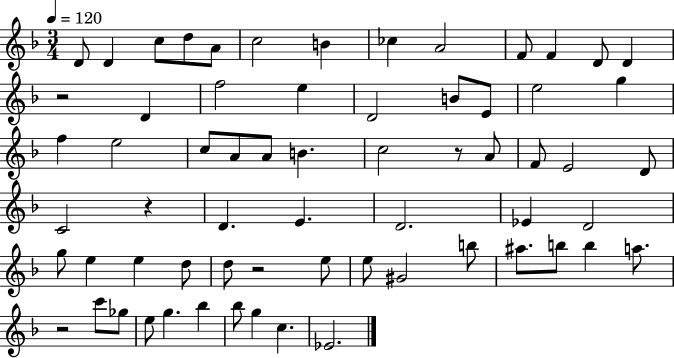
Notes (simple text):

D4/e D4/q C5/e D5/e A4/e C5/h B4/q Cb5/q A4/h F4/e F4/q D4/e D4/q R/h D4/q F5/h E5/q D4/h B4/e E4/e E5/h G5/q F5/q E5/h C5/e A4/e A4/e B4/q. C5/h R/e A4/e F4/e E4/h D4/e C4/h R/q D4/q. E4/q. D4/h. Eb4/q D4/h G5/e E5/q E5/q D5/e D5/e R/h E5/e E5/e G#4/h B5/e A#5/e. B5/e B5/q A5/e. R/h C6/e Gb5/e E5/e G5/q. Bb5/q Bb5/e G5/q C5/q. Eb4/h.